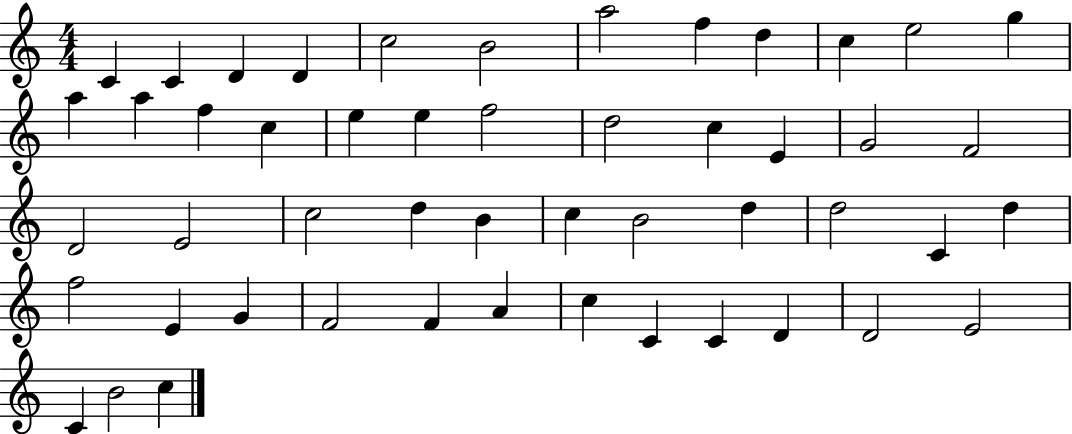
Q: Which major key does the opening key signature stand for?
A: C major